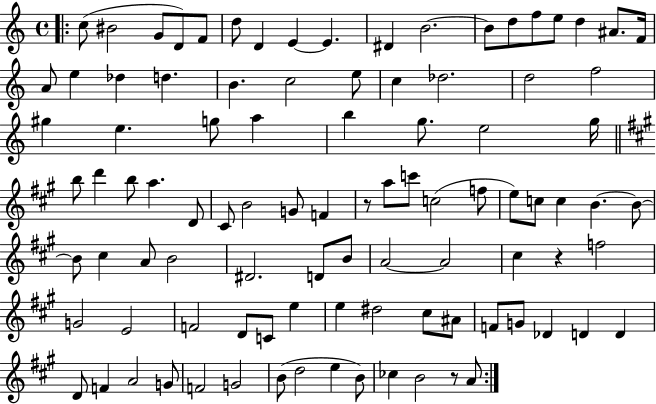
{
  \clef treble
  \time 4/4
  \defaultTimeSignature
  \key c \major
  \repeat volta 2 { \bar ".|:" c''8( bis'2 g'8 d'8) f'8 | d''8 d'4 e'4~ e'4. | dis'4 b'2.~ | b'8 d''8 f''8 e''8 d''4 ais'8. f'16 | \break a'8 e''4 des''4 d''4. | b'4. c''2 e''8 | c''4 des''2. | d''2 f''2 | \break gis''4 e''4. g''8 a''4 | b''4 g''8. e''2 g''16 | \bar "||" \break \key a \major b''8 d'''4 b''8 a''4. d'8 | cis'8 b'2 g'8 f'4 | r8 a''8 c'''8 c''2( f''8 | e''8) c''8 c''4 b'4.~ b'8~ | \break b'8 cis''4 a'8 b'2 | dis'2. d'8 b'8 | a'2~ a'2 | cis''4 r4 f''2 | \break g'2 e'2 | f'2 d'8 c'8 e''4 | e''4 dis''2 cis''8 ais'8 | f'8 g'8 des'4 d'4 d'4 | \break d'8 f'4 a'2 g'8 | f'2 g'2 | b'8( d''2 e''4 b'8) | ces''4 b'2 r8 a'8 | \break }
}